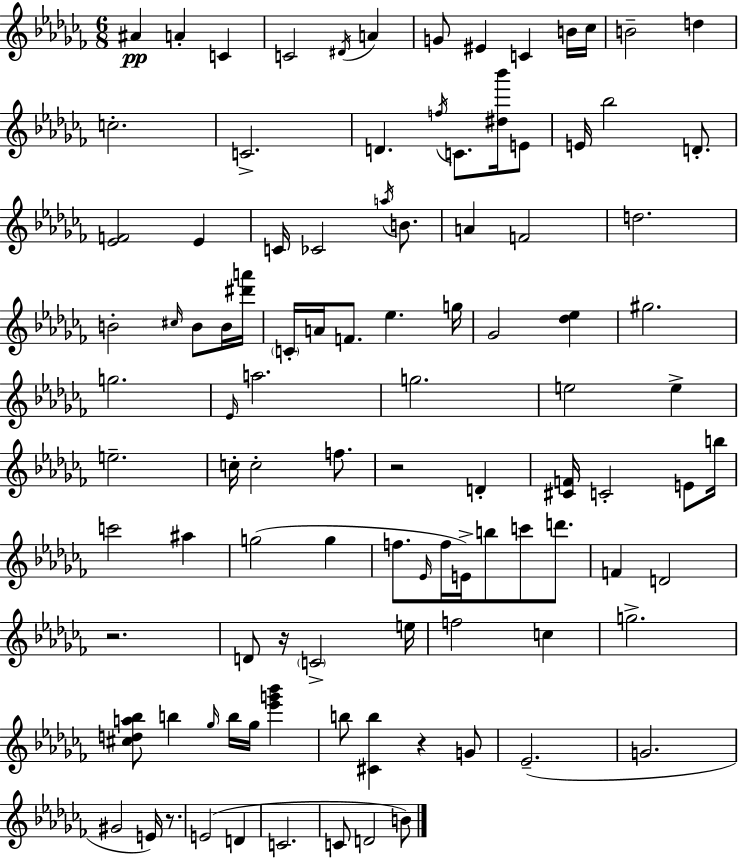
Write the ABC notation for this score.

X:1
T:
M:6/8
L:1/8
K:Abm
!pp!^A2 .=A2 =C2 | =C4 {/^D/2} =A2 | =G ^E2 =C2 =B/2 _c/2 | !tenuto!=B4 =d2 |
.=c6 | !accent!=C6 | =D3 {/=f/2} =C3/2 [^db']/2 =E | =E/2 b4 .=D3/2 |
[E=F]4 E2 | =C/2 _C4 {/=a/2} =B3/2 | =A2 =F4 | =d6 |
.=B4 {^c/2} =B =B/2 [^d'=a']/2 | .=C/2 =A/2 =F3/2 e3 =g/2 | G4 [de]2 | ^g6 |
=g6 | {E/2} =a6 | =g6 | =e4 !accent!=e2 |
!tenuto!=e6 | .=c/2 .=c4 =f3/2 | z4 .=D2 | [^C=F]/2 .=C4 =E =b/2 |
=c'4 ^a2 | (=g4 =g2 | =f3/2 {E/2} =f/2 !accent!=E/2) =b =c' =d'3/2 | =F2 =D4 |
z6 | =D z/2 !accent!=C4 =e/2 | =f4 =c2 | !accent!=g6 |
[^c=d=ab] =b2 {g/2} =b/2 g/2 [e'=g'_b']2 | =b [^C=b]2 z2 =G | (!tenuto!E6 | =G6 |
^G4 =E/2) z3/2 | (=E4 =D2 | =C6 | =C =D4 =B) |]